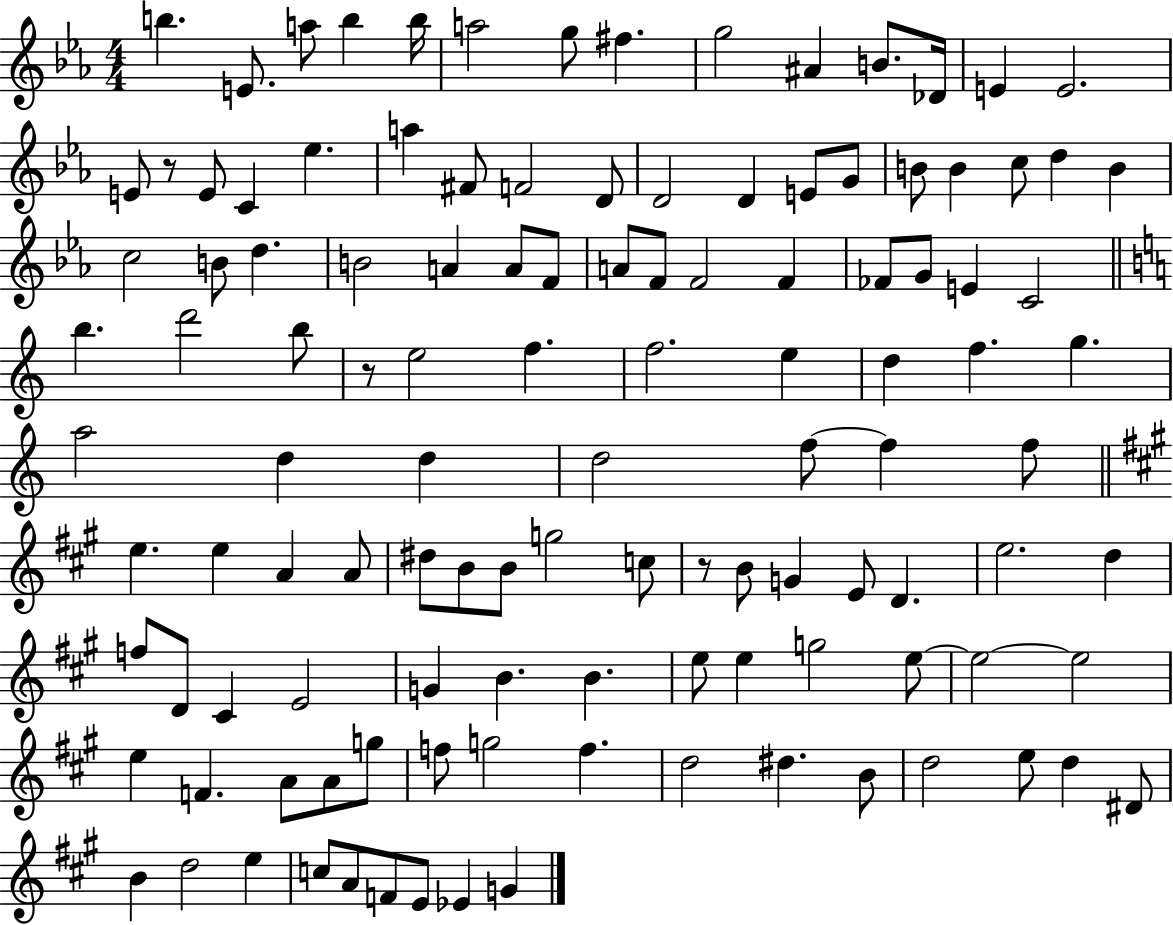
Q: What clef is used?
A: treble